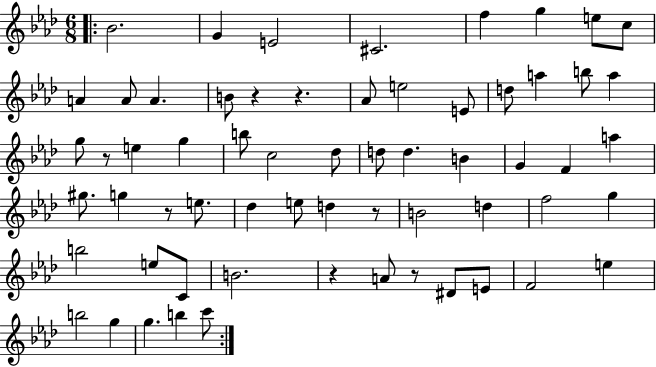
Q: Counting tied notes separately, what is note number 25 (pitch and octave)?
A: Db5